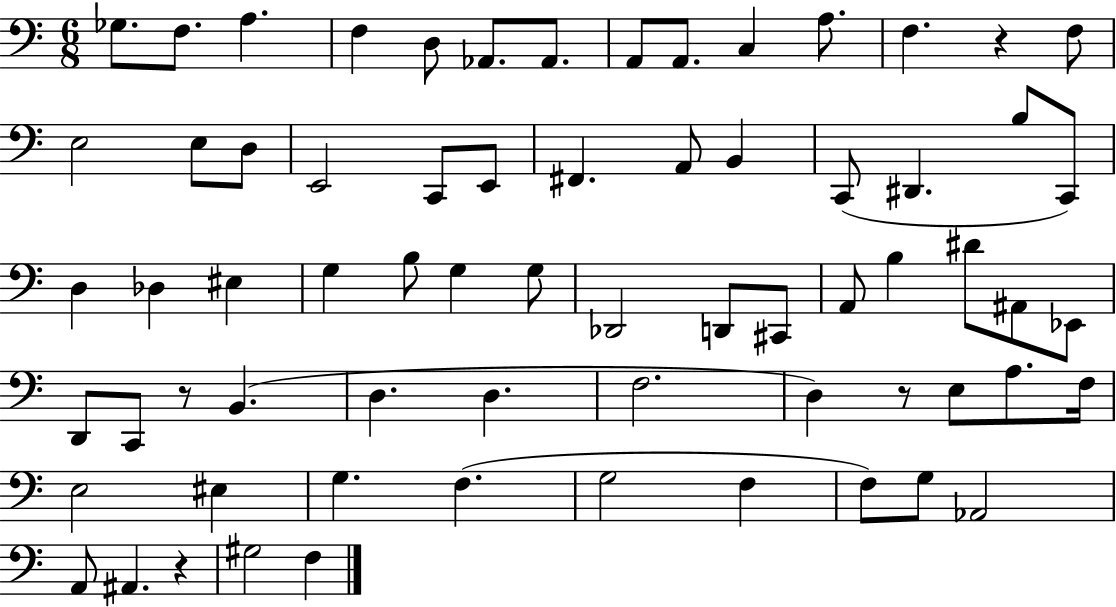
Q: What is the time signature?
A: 6/8